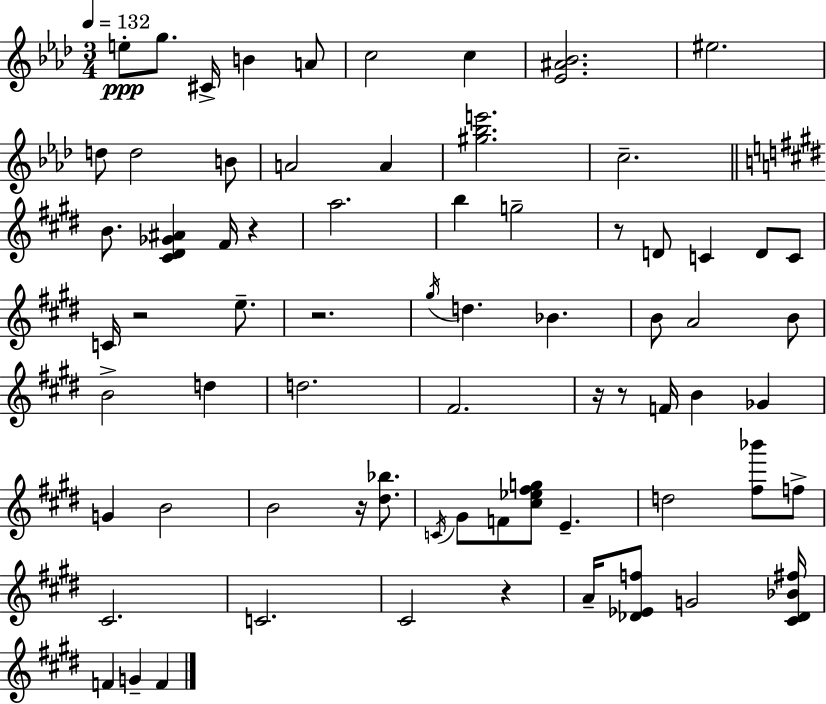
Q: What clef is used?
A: treble